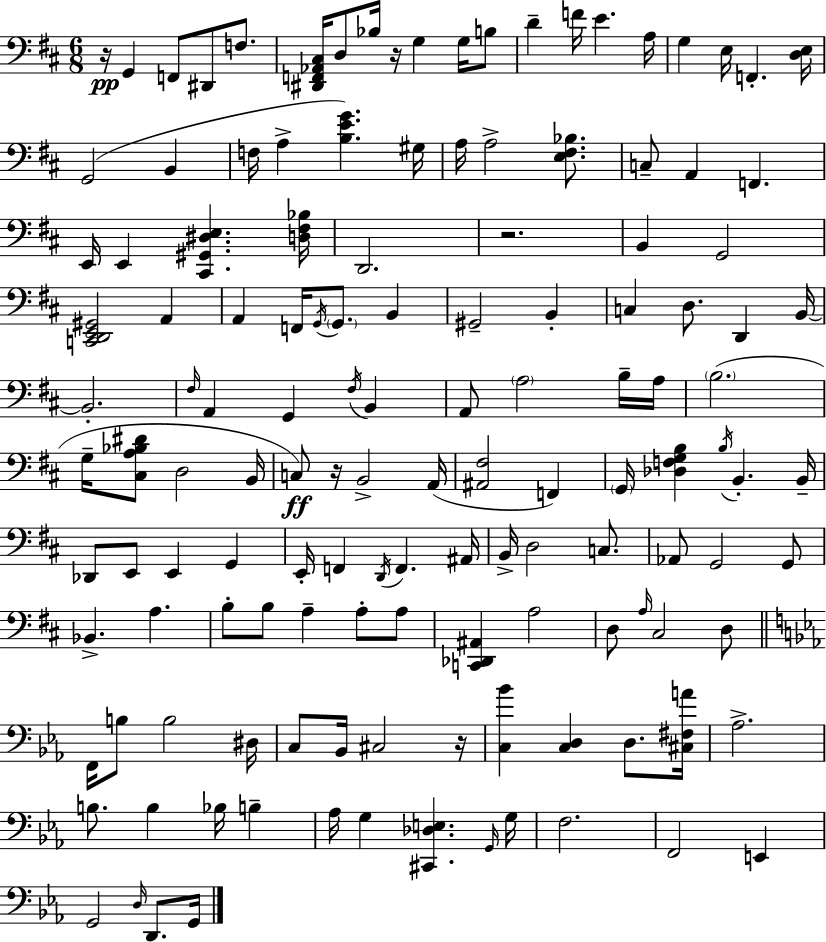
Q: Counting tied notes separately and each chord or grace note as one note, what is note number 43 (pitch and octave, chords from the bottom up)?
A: G2